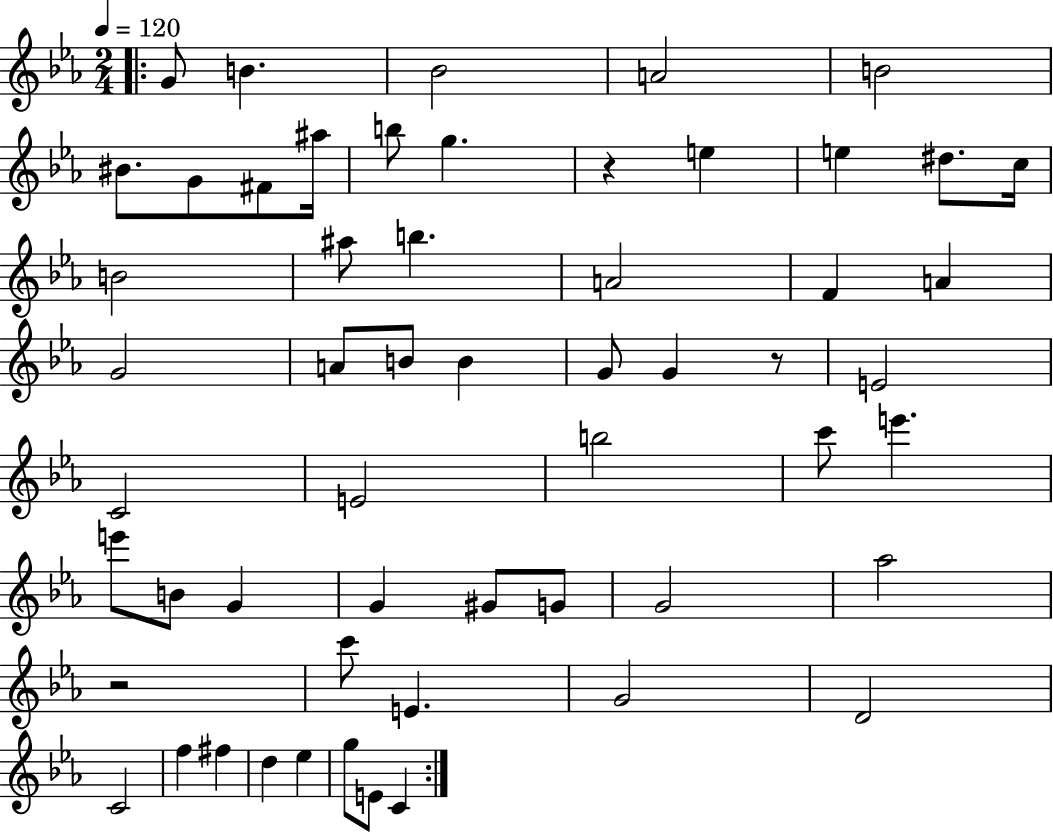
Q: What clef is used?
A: treble